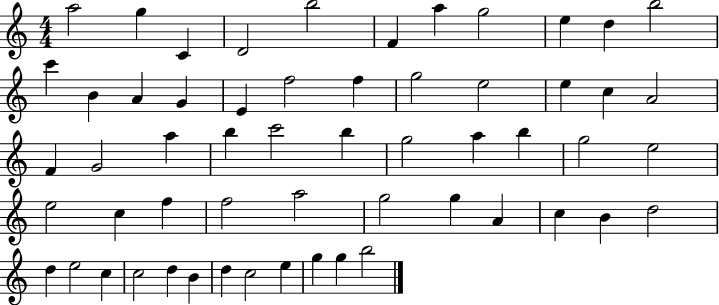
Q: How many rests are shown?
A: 0